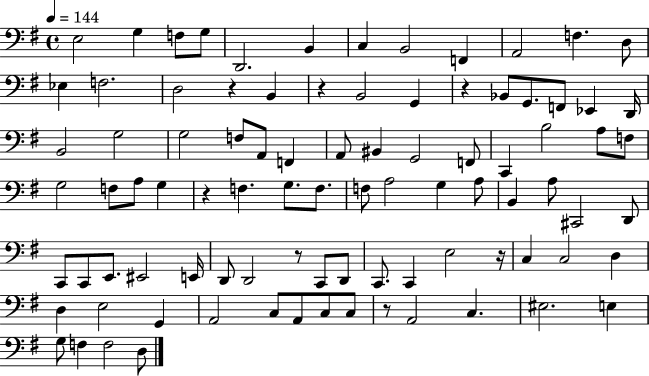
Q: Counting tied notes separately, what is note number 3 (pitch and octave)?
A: F3